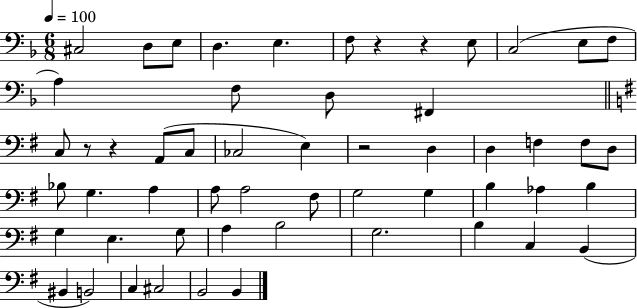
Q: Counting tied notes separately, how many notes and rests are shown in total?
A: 55